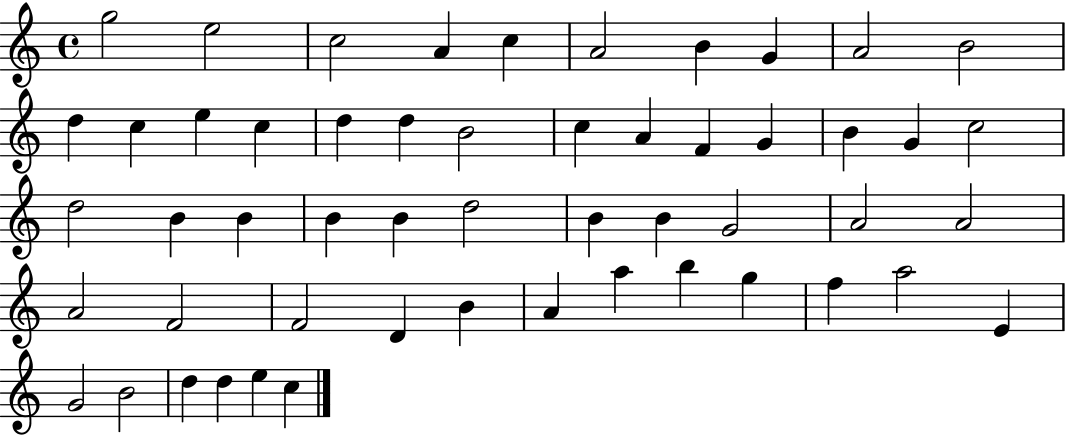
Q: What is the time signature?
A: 4/4